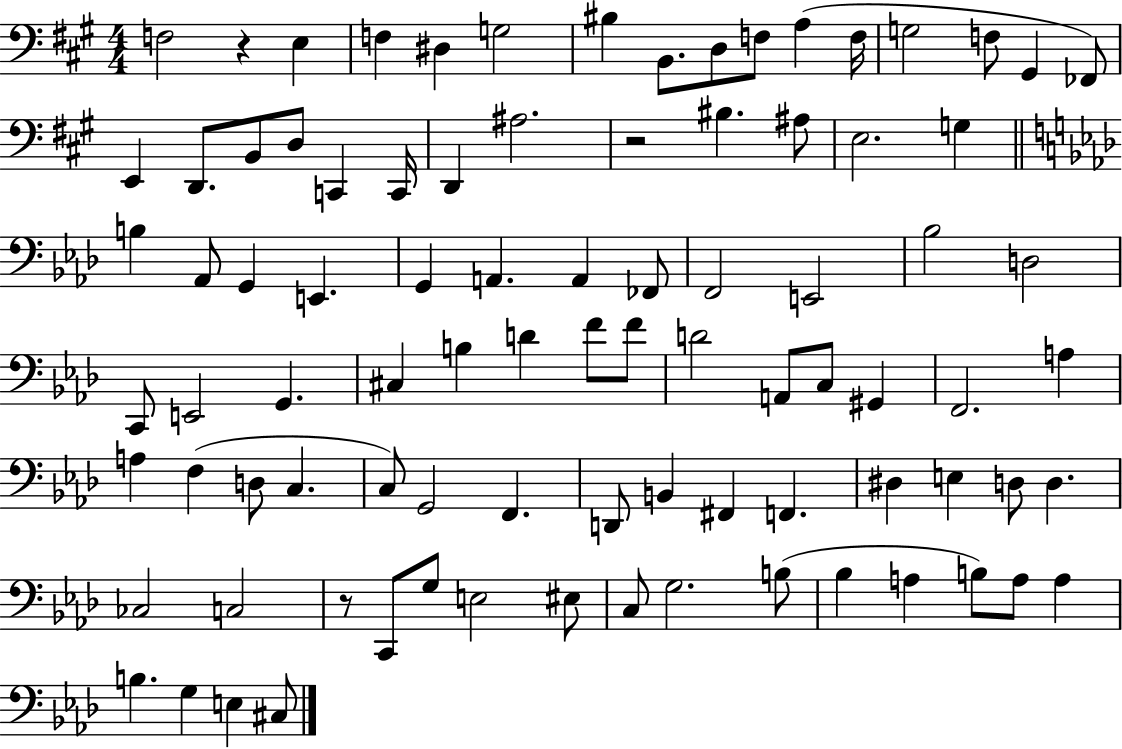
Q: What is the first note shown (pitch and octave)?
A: F3